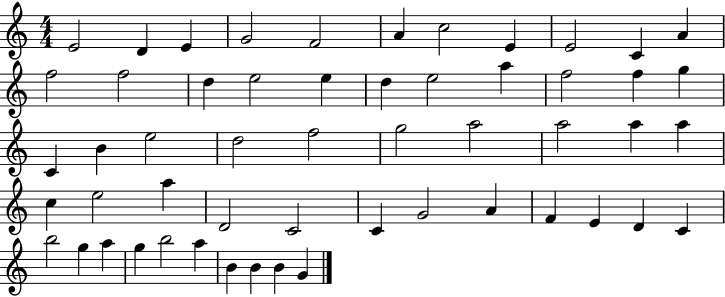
E4/h D4/q E4/q G4/h F4/h A4/q C5/h E4/q E4/h C4/q A4/q F5/h F5/h D5/q E5/h E5/q D5/q E5/h A5/q F5/h F5/q G5/q C4/q B4/q E5/h D5/h F5/h G5/h A5/h A5/h A5/q A5/q C5/q E5/h A5/q D4/h C4/h C4/q G4/h A4/q F4/q E4/q D4/q C4/q B5/h G5/q A5/q G5/q B5/h A5/q B4/q B4/q B4/q G4/q